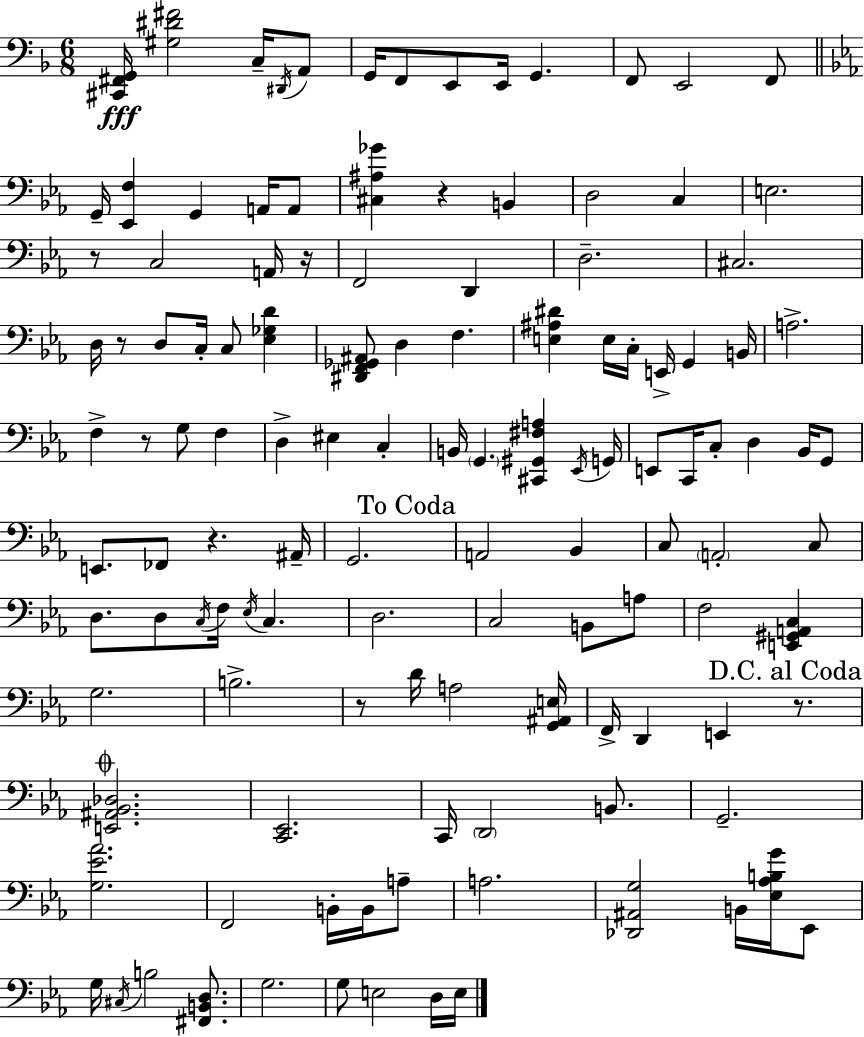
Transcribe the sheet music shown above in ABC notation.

X:1
T:
M:6/8
L:1/8
K:Dm clef=bass
!fff![^C,,^F,,G,,]/2 [^G,^D^F]4 !tenuto!=C,/2 {/^D,,/2} A,, | G,,/2 F,, E,, E,,/2 G,,3 | F,, E,,4 F,, ||
K:Cm clef=bass
!tenuto!G,,/2 [E,,F,]2 G,,2 =A,,/2 =A,, | [^C,^A,_G]2 z2 =B,,2 | D,4 C,2 | =E,6 |
z C,4 =A,,/2 z/2 | F,,4 D,,2 | !tenuto!D,6 | ^C,6 |
D,/2 z D, .C,/2 C, [E,_G,D]2 | [^D,,F,,_G,,^A,,] =D,2 F,3 | [=E,^A,^D]2 =E,/2 .C,/2 !accent!=E,,/2 G,,2 =B,,/2 | !accent!=A,6 |
!accent!F,2 z G, F,2 | !accent!D,2 ^E,2 .C,2 | =B,,/2 G,,3 [^C,,^G,,^F,=A,]2 {/E,,/2} =G,,/2 | =E,, C,,/2 .C, D,2 B,,/2 G,, |
=E,,3/2 _F,, z3 !tenuto!^A,,/2 | G,,6 "^To Coda"| =A,,4 B,,2 | C, .=A,,4 C, |
D,3/2 D, {/C,/2} F,/2 {/E,/2} C,3 | D,6 | C,4 =B,, =A, | F,4 [=E,,^G,,=A,,C,]2 |
G,6 | !accent!=B,6 | z D/2 =A,4 [G,,^A,,=E,]/2 | !accent!F,,/2 D,,2 =E,,2 z3/2 "^D.C. al Coda"|
!coda![=E,,^A,,B,,_D,]6 | [C,,E,,]6 | C,,/2 D,,4 =B,,3/2 | !tenuto!G,,6 |
[G,EA]6 | F,,4 .=B,,/2 =B,,/2 !tenuto!=A, | =A,6 | [_D,,^A,,G,]4 =B,,/2 [E,_A,=B,G]/2 E,, |
G,/2 {/^C,/2} =B,4 [^F,,=B,,D,]3/2 | G,6 | G, =E,4 D,/2 =E,/2 |]